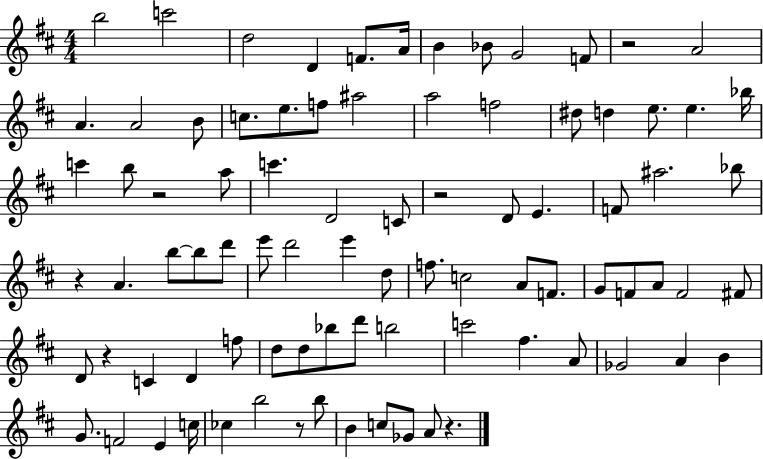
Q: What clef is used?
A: treble